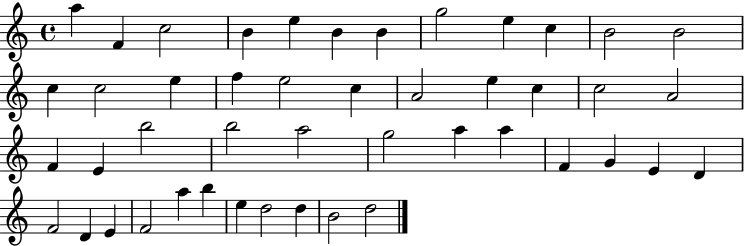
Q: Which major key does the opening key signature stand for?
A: C major